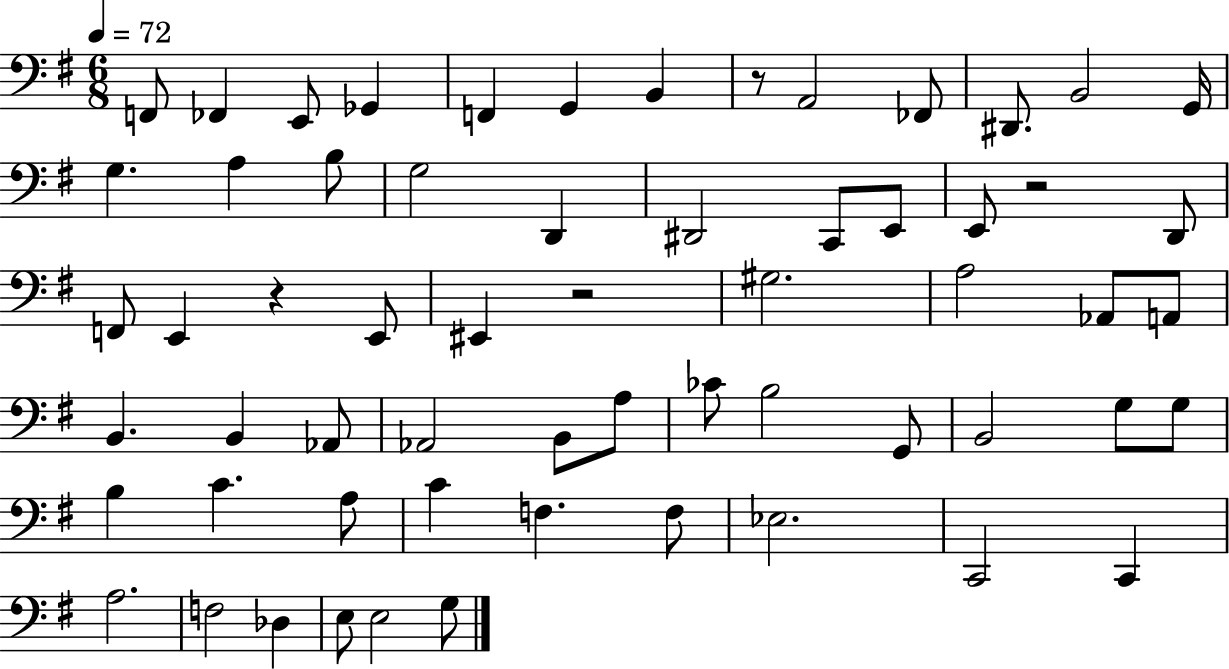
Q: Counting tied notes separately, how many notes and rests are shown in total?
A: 61